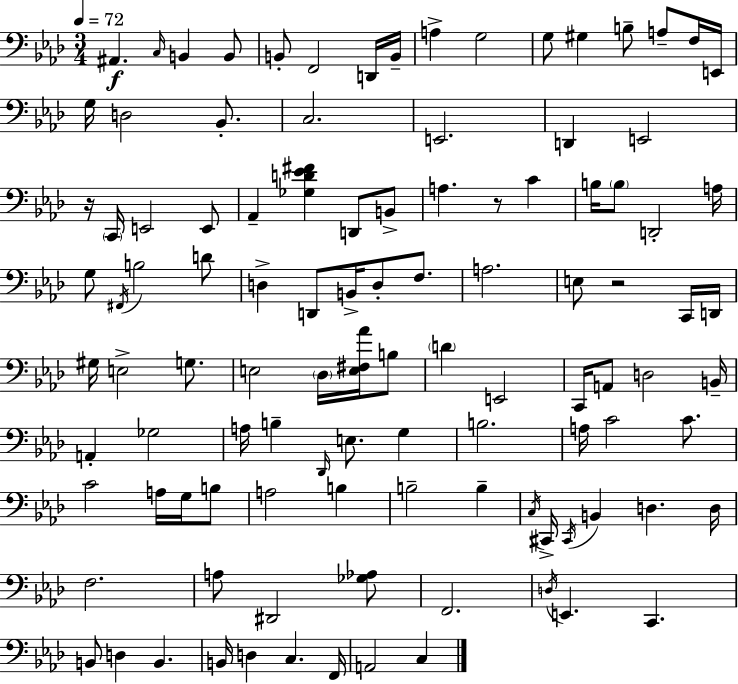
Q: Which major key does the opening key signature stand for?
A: Ab major